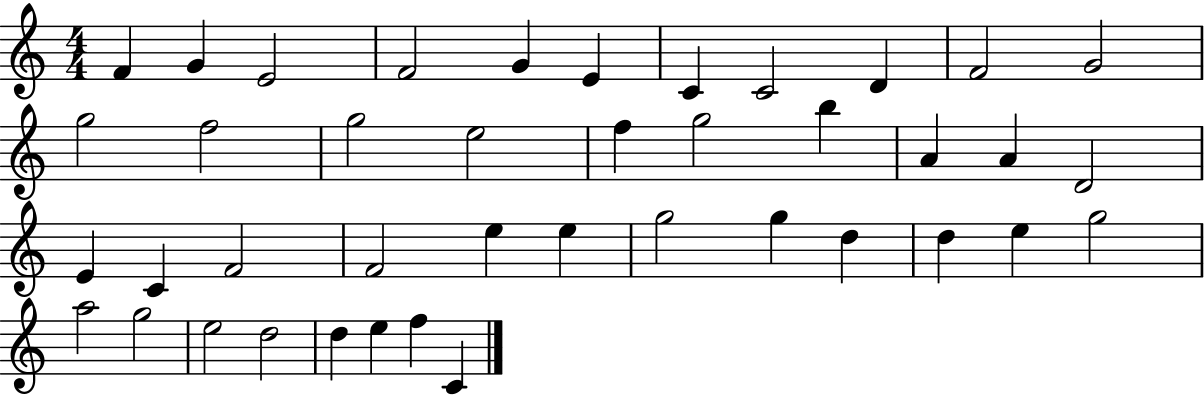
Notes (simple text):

F4/q G4/q E4/h F4/h G4/q E4/q C4/q C4/h D4/q F4/h G4/h G5/h F5/h G5/h E5/h F5/q G5/h B5/q A4/q A4/q D4/h E4/q C4/q F4/h F4/h E5/q E5/q G5/h G5/q D5/q D5/q E5/q G5/h A5/h G5/h E5/h D5/h D5/q E5/q F5/q C4/q